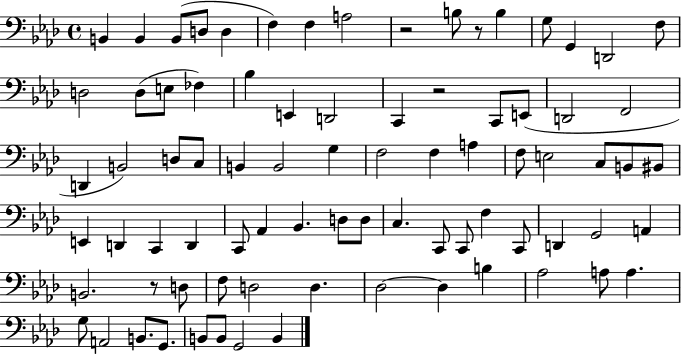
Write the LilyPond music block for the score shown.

{
  \clef bass
  \time 4/4
  \defaultTimeSignature
  \key aes \major
  b,4 b,4 b,8( d8 d4 | f4) f4 a2 | r2 b8 r8 b4 | g8 g,4 d,2 f8 | \break d2 d8( e8 fes4) | bes4 e,4 d,2 | c,4 r2 c,8 e,8( | d,2 f,2 | \break d,4 b,2) d8 c8 | b,4 b,2 g4 | f2 f4 a4 | f8 e2 c8 b,8 bis,8 | \break e,4 d,4 c,4 d,4 | c,8 aes,4 bes,4. d8 d8 | c4. c,8 c,8 f4 c,8 | d,4 g,2 a,4 | \break b,2. r8 d8 | f8 d2 d4. | des2~ des4 b4 | aes2 a8 a4. | \break g8 a,2 b,8. g,8. | b,8 b,8 g,2 b,4 | \bar "|."
}